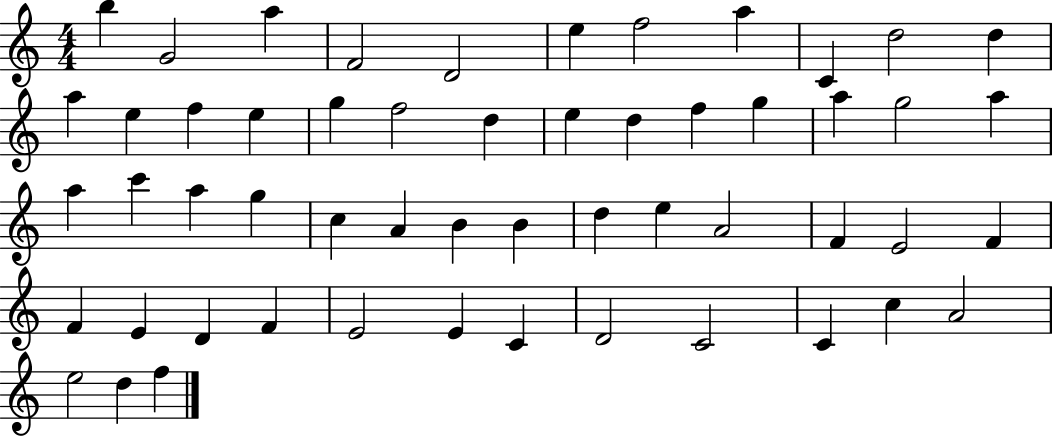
X:1
T:
M:4/4
L:1/8
K:C
b2 G4 a2 | F4 D4 | e2 f4 a2 | C2 d4 d2 |
a2 e2 f2 e2 | g2 f4 d2 | e2 d2 f2 g2 | a2 g4 a2 |
a2 c'2 a2 g2 | c2 A2 B2 B2 | d2 e2 A4 | F2 E4 F2 |
F2 E2 D2 F2 | E4 E2 C2 | D4 C4 | C2 c2 A4 |
e4 d2 f2 |]